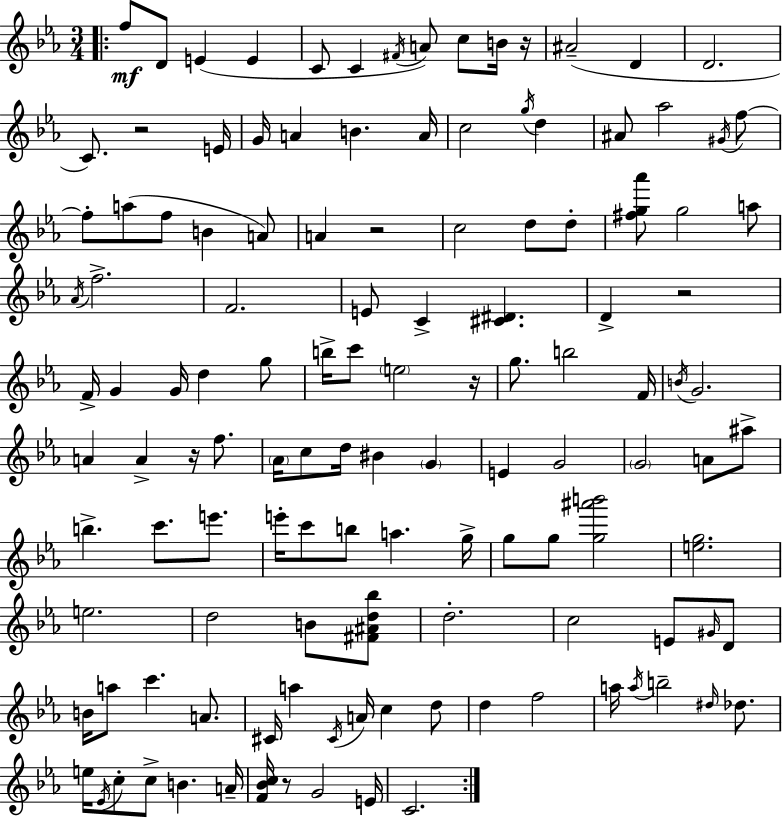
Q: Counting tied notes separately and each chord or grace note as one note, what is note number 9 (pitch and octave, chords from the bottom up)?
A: C5